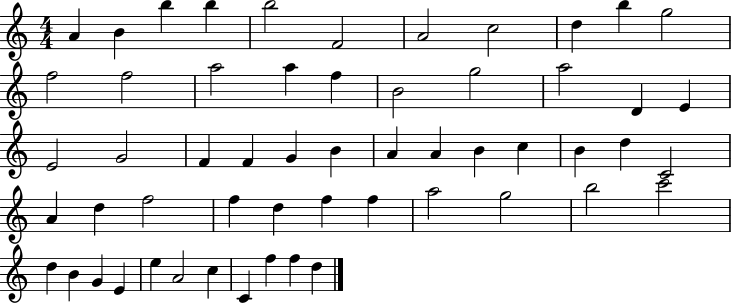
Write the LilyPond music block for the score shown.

{
  \clef treble
  \numericTimeSignature
  \time 4/4
  \key c \major
  a'4 b'4 b''4 b''4 | b''2 f'2 | a'2 c''2 | d''4 b''4 g''2 | \break f''2 f''2 | a''2 a''4 f''4 | b'2 g''2 | a''2 d'4 e'4 | \break e'2 g'2 | f'4 f'4 g'4 b'4 | a'4 a'4 b'4 c''4 | b'4 d''4 c'2 | \break a'4 d''4 f''2 | f''4 d''4 f''4 f''4 | a''2 g''2 | b''2 c'''2 | \break d''4 b'4 g'4 e'4 | e''4 a'2 c''4 | c'4 f''4 f''4 d''4 | \bar "|."
}